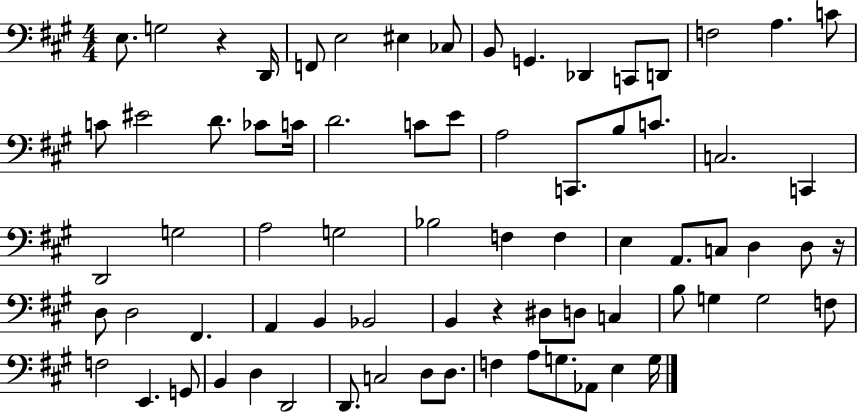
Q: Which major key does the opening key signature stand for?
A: A major